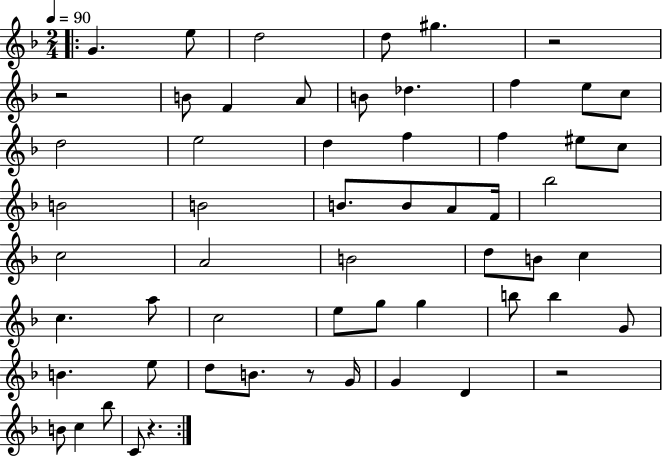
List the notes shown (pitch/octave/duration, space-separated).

G4/q. E5/e D5/h D5/e G#5/q. R/h R/h B4/e F4/q A4/e B4/e Db5/q. F5/q E5/e C5/e D5/h E5/h D5/q F5/q F5/q E#5/e C5/e B4/h B4/h B4/e. B4/e A4/e F4/s Bb5/h C5/h A4/h B4/h D5/e B4/e C5/q C5/q. A5/e C5/h E5/e G5/e G5/q B5/e B5/q G4/e B4/q. E5/e D5/e B4/e. R/e G4/s G4/q D4/q R/h B4/e C5/q Bb5/e C4/e R/q.